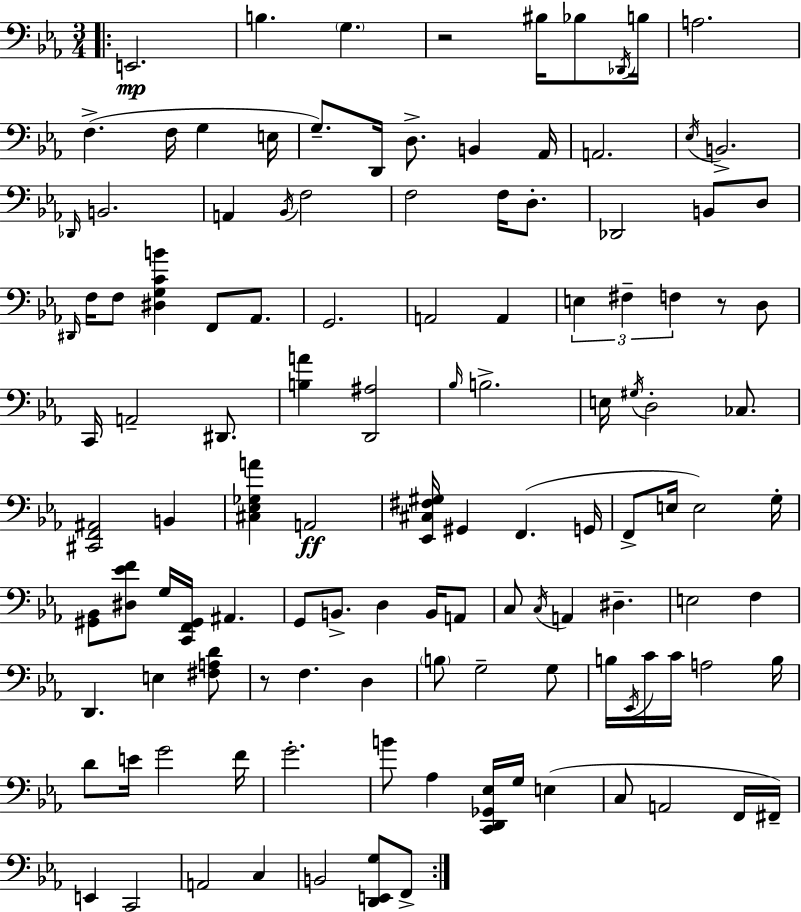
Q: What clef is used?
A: bass